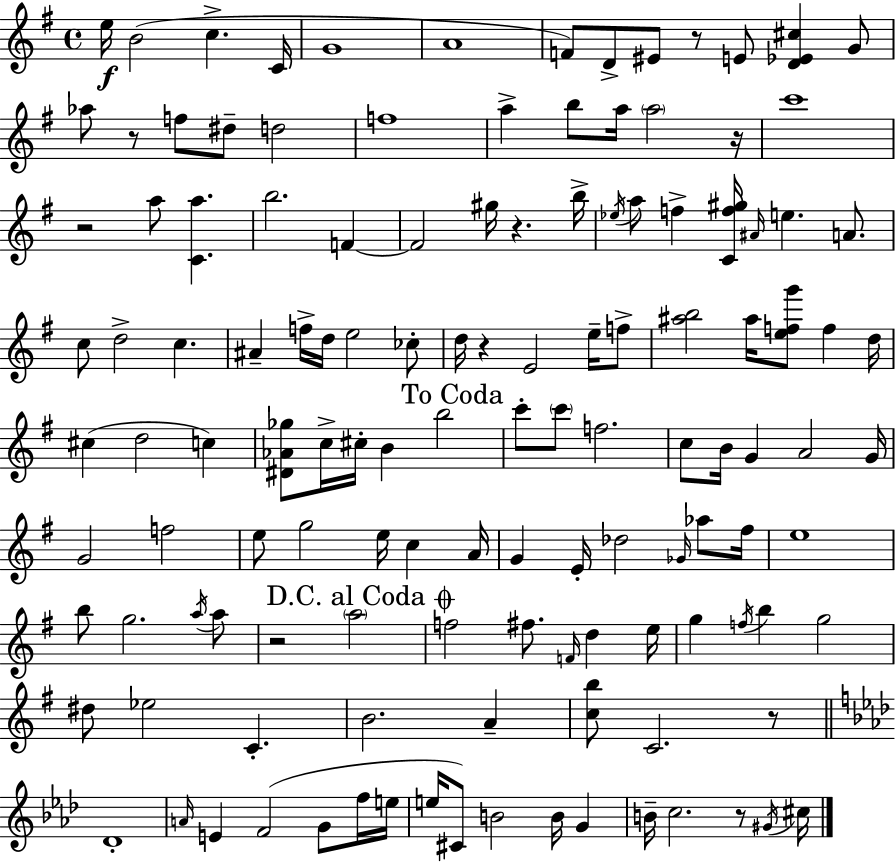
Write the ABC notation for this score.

X:1
T:
M:C
L:1/8
K:G
!f!e/2 (B4 !accent!c3 C/2 | G8 | A8 | =F) !accent!D ^E z =E [D_E^c]2 G |
_a z =f !tenuto!^d =d4 | =f8 | !accent!a2 b a/2 a4 z/2 | c'8 |
z4 a [Ca]3 | b6 =F2- | =F4 ^g/2 z3 !accent!b/2 | {/_e/2} a !accent!=f2 [C=f^g]/2 {^A/2} =e3 =A3/2 |
c !accent!d4 c3 | !tenuto!^A2 !accent!=f/2 d/2 e4 ._c | d/2 z2 E4 !tenuto!e/2 !accent!=f | [^ab]4 ^a/2 [e=fg'] =f2 d/2 |
(^c2 d4 =c2) | [^D_A_g] !accent!c/2 .^c/2 B2 b4 "^To Coda"| .c' c' =f6 | c B/2 G2 A4 G/2 |
G4 =f4 | e g4 e/2 c2 A/2 | G2 .E/2 _d4 {_G/2} _a f/2 | e8 |
b g6 {/a/2} a | z4 a4 "^D.C. al Coda"| !coda!=f4 ^f3/2 {=F/2} d2 e/2 | g2 {/=f/2} b2 g4 |
^d _e4 .C3 | B6 !tenuto!A2 | [cb] C6 z ||
K:Fm
.D8 | {=A/2} =E2 (F4 G f/2 =e/2 | =e/2 ^C) =B4 =B/2 G2 | !tenuto!=B/2 c6 z {/^G/2} ^c/2 |]